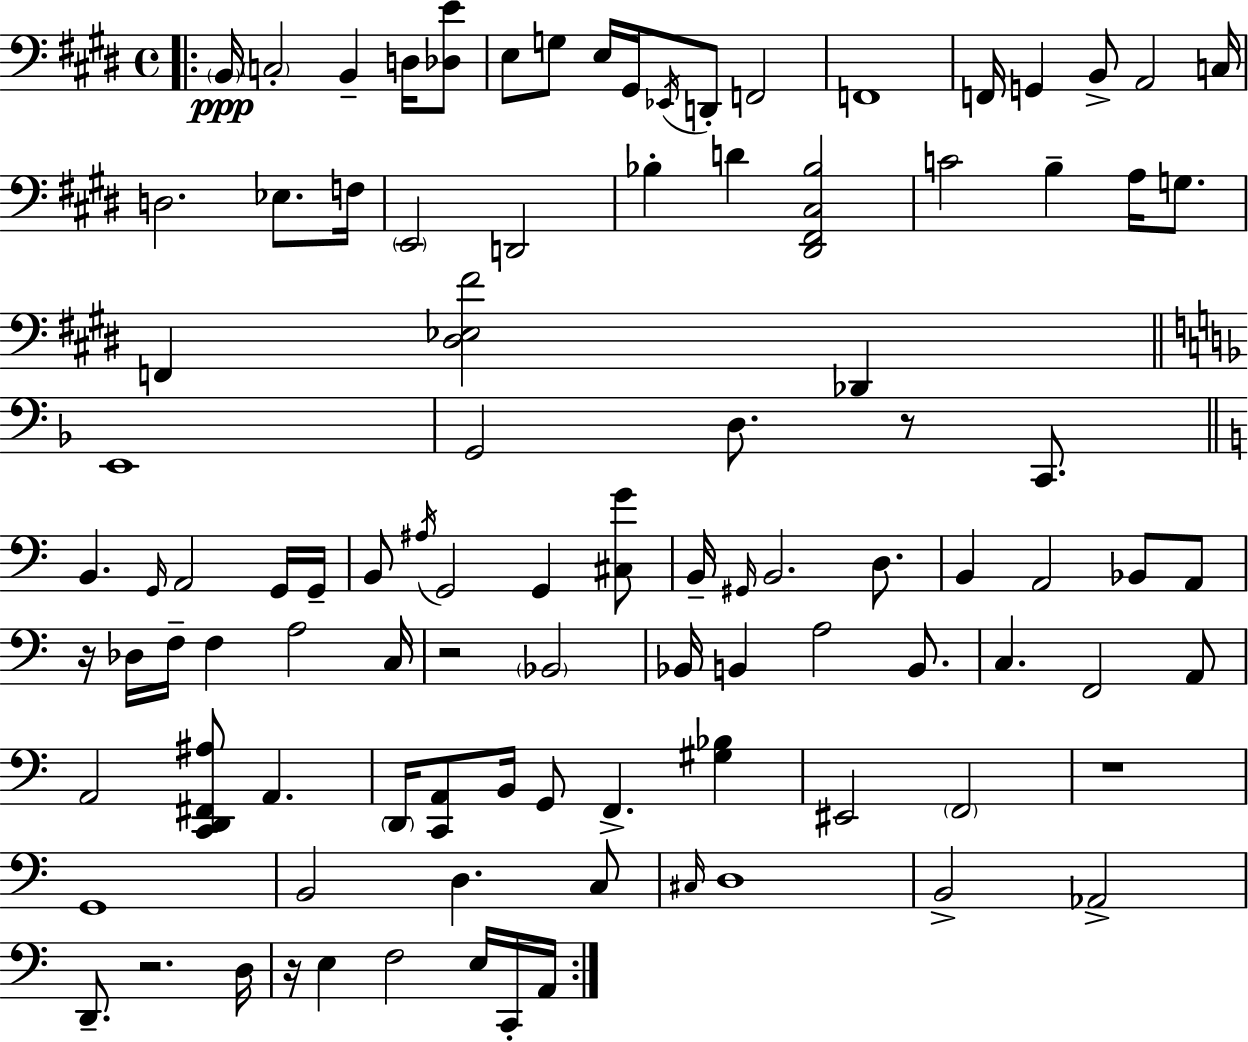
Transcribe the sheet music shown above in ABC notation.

X:1
T:
M:C
L:1/8
K:E clef=bass
|: !ppp!B,,/2 .=C,4 !tenuto!B,,2 =D,/2 [_D,E] | E, =G, E,/2 ^G,,/2 {/_E,,/2} .=D,, =F,,4 | =F,,8 | =F,,/2 =G,,2 !accent!B,, A,,4 =C,/2 |
=D,6 _E,3/2 =F,/2 | E,,4 =D,,4 | ._B,2 =D2 [^D,,F,,C,_B,]4 | =C4 !tenuto!B,2 A,/2 =G,3/2 |
=F,,2 [D,_E,^F]4 _D,,2 ||
K:F clef=bass
E,,8 | G,,4 D,3/2 z C,,3/2 ||
K:C clef=bass
B,,3 {G,,/2} A,,4 G,,/2 !tenuto!G,,/2 | B,, {/^A,/2} G,,4 G,,2 [^C,G] | !tenuto!B,,/2 {^G,,/2} B,,6 D,3/2 | B,,2 A,,4 _B,, A,, |
z/2 _D,/2 !tenuto!F,/2 F,2 A,4 C,/2 | z4 _B,,4 | _B,,/2 =B,,2 A,4 =B,,3/2 | C,3 F,,4 A,, |
A,,4 [C,,D,,^F,,^A,] =A,,3 | D,,/2 [C,,A,,] B,,/2 G,, !accent!F,,3 [^G,_B,]2 | ^E,,4 F,,4 | z8 |
G,,8 | B,,4 D,3 C, | {^C,/2} D,8 | !accent!B,,4 !accent!_A,,4 |
!tenuto!D,,3/2 z6 D,/2 | z/2 E,2 F,4 E,/2 .C,,/2 A,,/2 :|